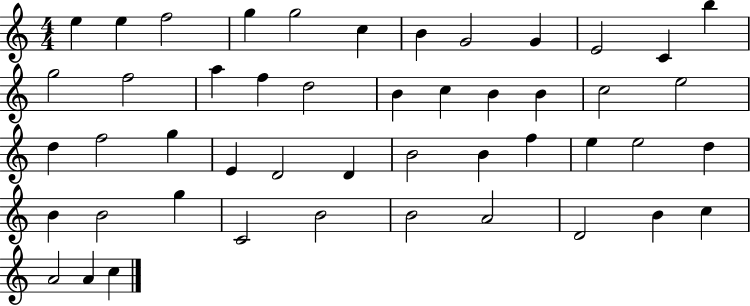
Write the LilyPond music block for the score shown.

{
  \clef treble
  \numericTimeSignature
  \time 4/4
  \key c \major
  e''4 e''4 f''2 | g''4 g''2 c''4 | b'4 g'2 g'4 | e'2 c'4 b''4 | \break g''2 f''2 | a''4 f''4 d''2 | b'4 c''4 b'4 b'4 | c''2 e''2 | \break d''4 f''2 g''4 | e'4 d'2 d'4 | b'2 b'4 f''4 | e''4 e''2 d''4 | \break b'4 b'2 g''4 | c'2 b'2 | b'2 a'2 | d'2 b'4 c''4 | \break a'2 a'4 c''4 | \bar "|."
}